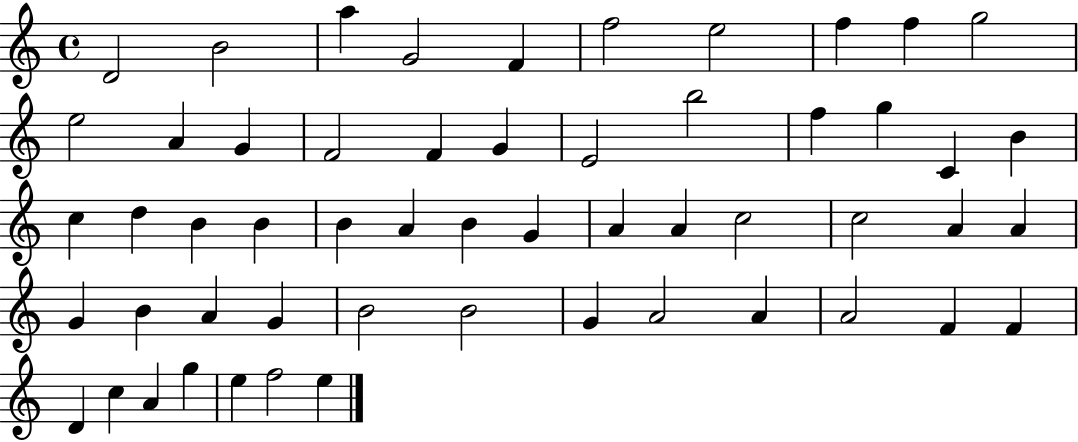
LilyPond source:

{
  \clef treble
  \time 4/4
  \defaultTimeSignature
  \key c \major
  d'2 b'2 | a''4 g'2 f'4 | f''2 e''2 | f''4 f''4 g''2 | \break e''2 a'4 g'4 | f'2 f'4 g'4 | e'2 b''2 | f''4 g''4 c'4 b'4 | \break c''4 d''4 b'4 b'4 | b'4 a'4 b'4 g'4 | a'4 a'4 c''2 | c''2 a'4 a'4 | \break g'4 b'4 a'4 g'4 | b'2 b'2 | g'4 a'2 a'4 | a'2 f'4 f'4 | \break d'4 c''4 a'4 g''4 | e''4 f''2 e''4 | \bar "|."
}